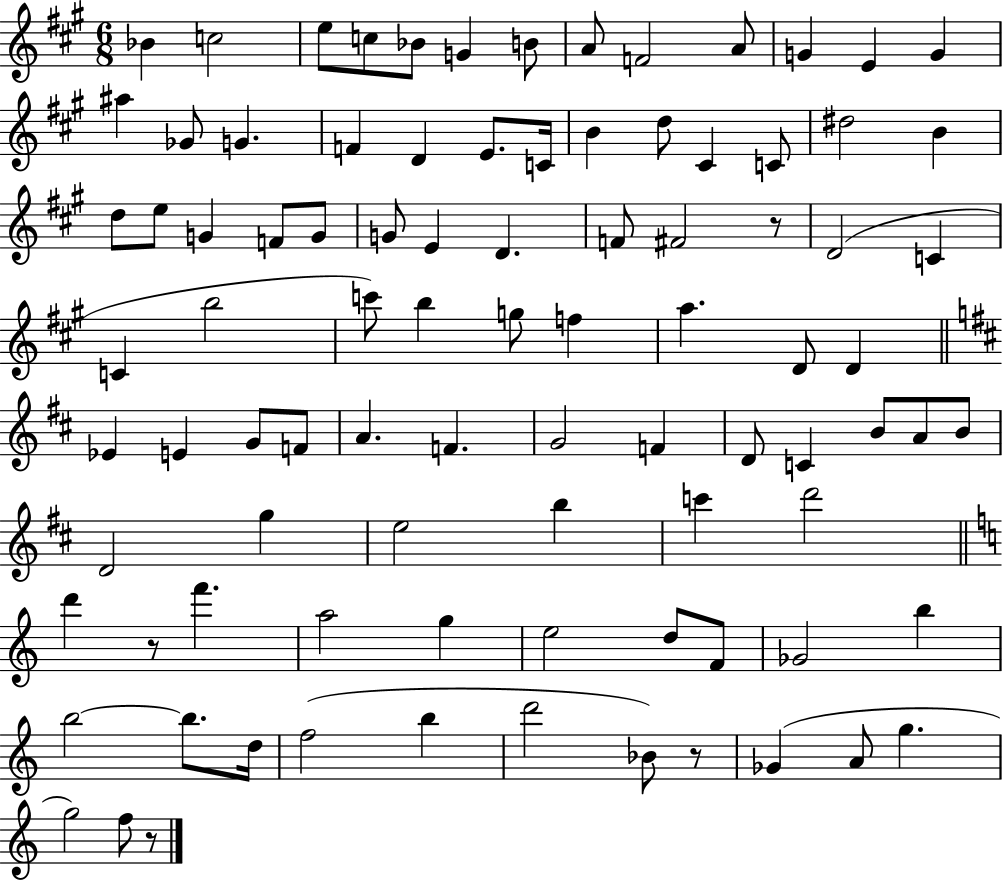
Bb4/q C5/h E5/e C5/e Bb4/e G4/q B4/e A4/e F4/h A4/e G4/q E4/q G4/q A#5/q Gb4/e G4/q. F4/q D4/q E4/e. C4/s B4/q D5/e C#4/q C4/e D#5/h B4/q D5/e E5/e G4/q F4/e G4/e G4/e E4/q D4/q. F4/e F#4/h R/e D4/h C4/q C4/q B5/h C6/e B5/q G5/e F5/q A5/q. D4/e D4/q Eb4/q E4/q G4/e F4/e A4/q. F4/q. G4/h F4/q D4/e C4/q B4/e A4/e B4/e D4/h G5/q E5/h B5/q C6/q D6/h D6/q R/e F6/q. A5/h G5/q E5/h D5/e F4/e Gb4/h B5/q B5/h B5/e. D5/s F5/h B5/q D6/h Bb4/e R/e Gb4/q A4/e G5/q. G5/h F5/e R/e